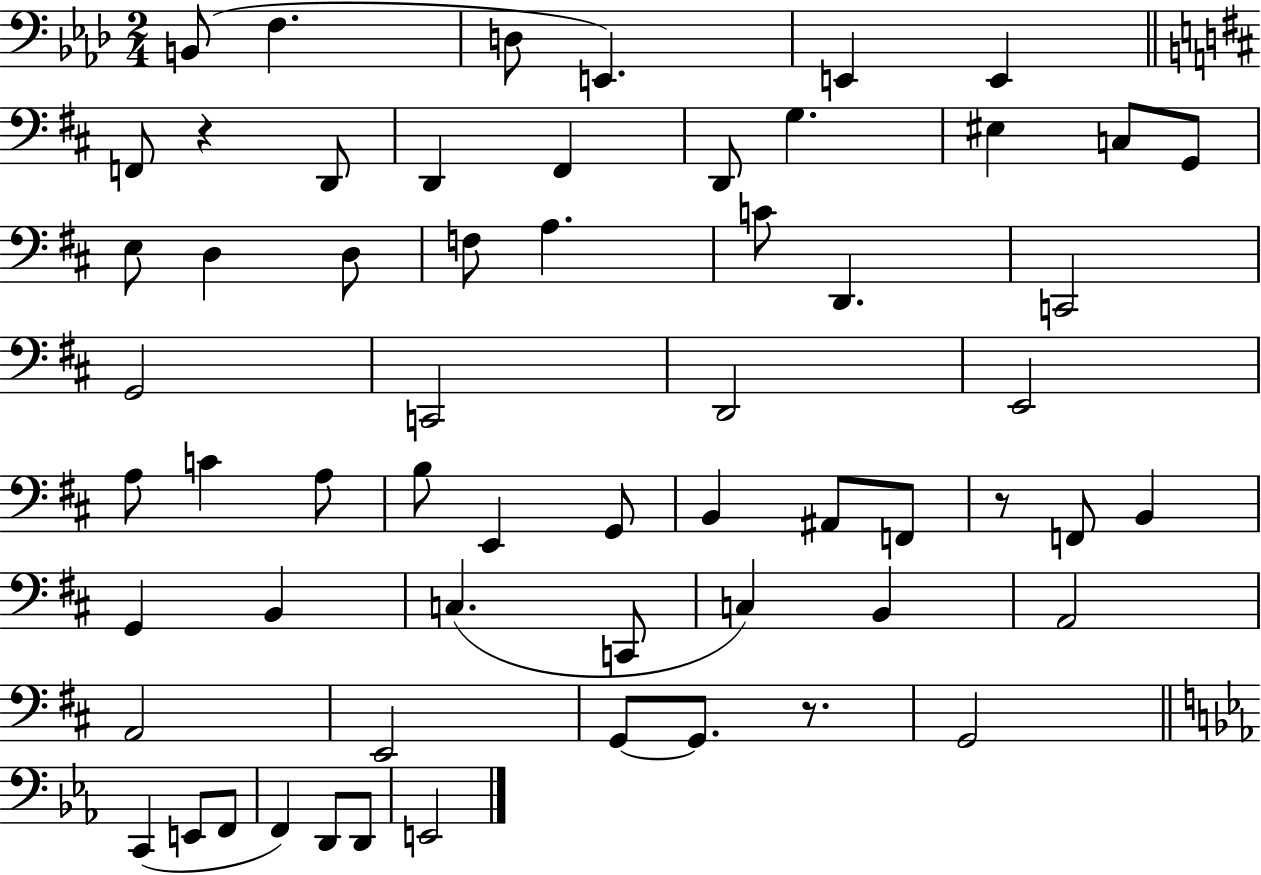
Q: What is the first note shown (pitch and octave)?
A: B2